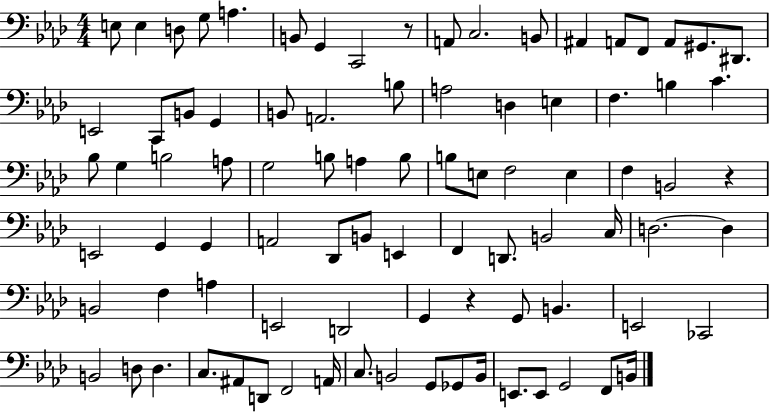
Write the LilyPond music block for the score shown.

{
  \clef bass
  \numericTimeSignature
  \time 4/4
  \key aes \major
  e8 e4 d8 g8 a4. | b,8 g,4 c,2 r8 | a,8 c2. b,8 | ais,4 a,8 f,8 a,8 gis,8. dis,8. | \break e,2 c,8 b,8 g,4 | b,8 a,2. b8 | a2 d4 e4 | f4. b4 c'4. | \break bes8 g4 b2 a8 | g2 b8 a4 b8 | b8 e8 f2 e4 | f4 b,2 r4 | \break e,2 g,4 g,4 | a,2 des,8 b,8 e,4 | f,4 d,8. b,2 c16 | d2.~ d4 | \break b,2 f4 a4 | e,2 d,2 | g,4 r4 g,8 b,4. | e,2 ces,2 | \break b,2 d8 d4. | c8. ais,8 d,8 f,2 a,16 | c8. b,2 g,8 ges,8 b,16 | e,8. e,8 g,2 f,8 b,16 | \break \bar "|."
}